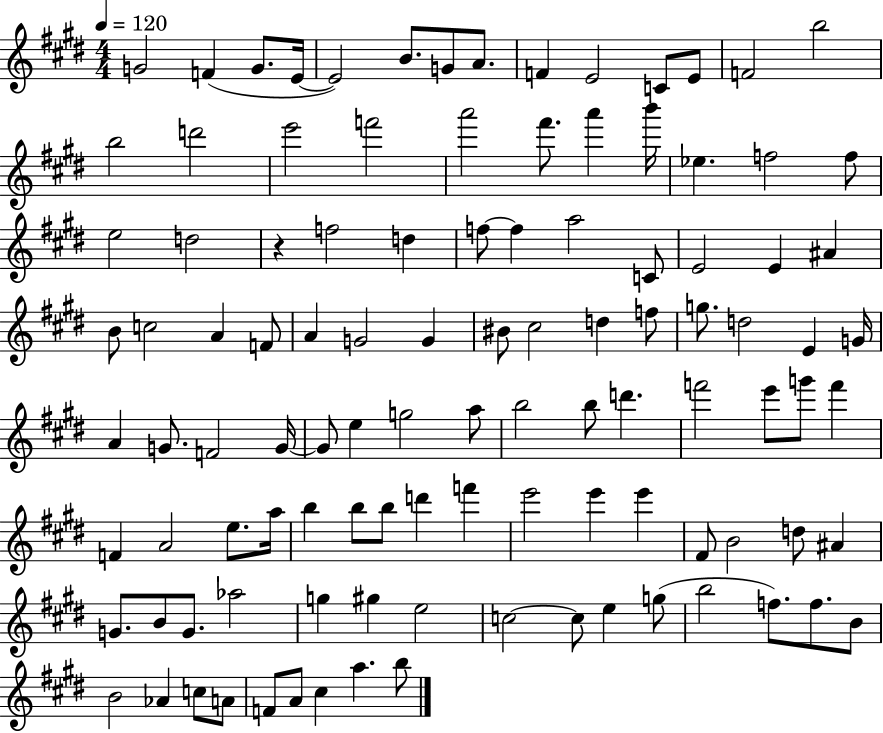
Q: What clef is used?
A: treble